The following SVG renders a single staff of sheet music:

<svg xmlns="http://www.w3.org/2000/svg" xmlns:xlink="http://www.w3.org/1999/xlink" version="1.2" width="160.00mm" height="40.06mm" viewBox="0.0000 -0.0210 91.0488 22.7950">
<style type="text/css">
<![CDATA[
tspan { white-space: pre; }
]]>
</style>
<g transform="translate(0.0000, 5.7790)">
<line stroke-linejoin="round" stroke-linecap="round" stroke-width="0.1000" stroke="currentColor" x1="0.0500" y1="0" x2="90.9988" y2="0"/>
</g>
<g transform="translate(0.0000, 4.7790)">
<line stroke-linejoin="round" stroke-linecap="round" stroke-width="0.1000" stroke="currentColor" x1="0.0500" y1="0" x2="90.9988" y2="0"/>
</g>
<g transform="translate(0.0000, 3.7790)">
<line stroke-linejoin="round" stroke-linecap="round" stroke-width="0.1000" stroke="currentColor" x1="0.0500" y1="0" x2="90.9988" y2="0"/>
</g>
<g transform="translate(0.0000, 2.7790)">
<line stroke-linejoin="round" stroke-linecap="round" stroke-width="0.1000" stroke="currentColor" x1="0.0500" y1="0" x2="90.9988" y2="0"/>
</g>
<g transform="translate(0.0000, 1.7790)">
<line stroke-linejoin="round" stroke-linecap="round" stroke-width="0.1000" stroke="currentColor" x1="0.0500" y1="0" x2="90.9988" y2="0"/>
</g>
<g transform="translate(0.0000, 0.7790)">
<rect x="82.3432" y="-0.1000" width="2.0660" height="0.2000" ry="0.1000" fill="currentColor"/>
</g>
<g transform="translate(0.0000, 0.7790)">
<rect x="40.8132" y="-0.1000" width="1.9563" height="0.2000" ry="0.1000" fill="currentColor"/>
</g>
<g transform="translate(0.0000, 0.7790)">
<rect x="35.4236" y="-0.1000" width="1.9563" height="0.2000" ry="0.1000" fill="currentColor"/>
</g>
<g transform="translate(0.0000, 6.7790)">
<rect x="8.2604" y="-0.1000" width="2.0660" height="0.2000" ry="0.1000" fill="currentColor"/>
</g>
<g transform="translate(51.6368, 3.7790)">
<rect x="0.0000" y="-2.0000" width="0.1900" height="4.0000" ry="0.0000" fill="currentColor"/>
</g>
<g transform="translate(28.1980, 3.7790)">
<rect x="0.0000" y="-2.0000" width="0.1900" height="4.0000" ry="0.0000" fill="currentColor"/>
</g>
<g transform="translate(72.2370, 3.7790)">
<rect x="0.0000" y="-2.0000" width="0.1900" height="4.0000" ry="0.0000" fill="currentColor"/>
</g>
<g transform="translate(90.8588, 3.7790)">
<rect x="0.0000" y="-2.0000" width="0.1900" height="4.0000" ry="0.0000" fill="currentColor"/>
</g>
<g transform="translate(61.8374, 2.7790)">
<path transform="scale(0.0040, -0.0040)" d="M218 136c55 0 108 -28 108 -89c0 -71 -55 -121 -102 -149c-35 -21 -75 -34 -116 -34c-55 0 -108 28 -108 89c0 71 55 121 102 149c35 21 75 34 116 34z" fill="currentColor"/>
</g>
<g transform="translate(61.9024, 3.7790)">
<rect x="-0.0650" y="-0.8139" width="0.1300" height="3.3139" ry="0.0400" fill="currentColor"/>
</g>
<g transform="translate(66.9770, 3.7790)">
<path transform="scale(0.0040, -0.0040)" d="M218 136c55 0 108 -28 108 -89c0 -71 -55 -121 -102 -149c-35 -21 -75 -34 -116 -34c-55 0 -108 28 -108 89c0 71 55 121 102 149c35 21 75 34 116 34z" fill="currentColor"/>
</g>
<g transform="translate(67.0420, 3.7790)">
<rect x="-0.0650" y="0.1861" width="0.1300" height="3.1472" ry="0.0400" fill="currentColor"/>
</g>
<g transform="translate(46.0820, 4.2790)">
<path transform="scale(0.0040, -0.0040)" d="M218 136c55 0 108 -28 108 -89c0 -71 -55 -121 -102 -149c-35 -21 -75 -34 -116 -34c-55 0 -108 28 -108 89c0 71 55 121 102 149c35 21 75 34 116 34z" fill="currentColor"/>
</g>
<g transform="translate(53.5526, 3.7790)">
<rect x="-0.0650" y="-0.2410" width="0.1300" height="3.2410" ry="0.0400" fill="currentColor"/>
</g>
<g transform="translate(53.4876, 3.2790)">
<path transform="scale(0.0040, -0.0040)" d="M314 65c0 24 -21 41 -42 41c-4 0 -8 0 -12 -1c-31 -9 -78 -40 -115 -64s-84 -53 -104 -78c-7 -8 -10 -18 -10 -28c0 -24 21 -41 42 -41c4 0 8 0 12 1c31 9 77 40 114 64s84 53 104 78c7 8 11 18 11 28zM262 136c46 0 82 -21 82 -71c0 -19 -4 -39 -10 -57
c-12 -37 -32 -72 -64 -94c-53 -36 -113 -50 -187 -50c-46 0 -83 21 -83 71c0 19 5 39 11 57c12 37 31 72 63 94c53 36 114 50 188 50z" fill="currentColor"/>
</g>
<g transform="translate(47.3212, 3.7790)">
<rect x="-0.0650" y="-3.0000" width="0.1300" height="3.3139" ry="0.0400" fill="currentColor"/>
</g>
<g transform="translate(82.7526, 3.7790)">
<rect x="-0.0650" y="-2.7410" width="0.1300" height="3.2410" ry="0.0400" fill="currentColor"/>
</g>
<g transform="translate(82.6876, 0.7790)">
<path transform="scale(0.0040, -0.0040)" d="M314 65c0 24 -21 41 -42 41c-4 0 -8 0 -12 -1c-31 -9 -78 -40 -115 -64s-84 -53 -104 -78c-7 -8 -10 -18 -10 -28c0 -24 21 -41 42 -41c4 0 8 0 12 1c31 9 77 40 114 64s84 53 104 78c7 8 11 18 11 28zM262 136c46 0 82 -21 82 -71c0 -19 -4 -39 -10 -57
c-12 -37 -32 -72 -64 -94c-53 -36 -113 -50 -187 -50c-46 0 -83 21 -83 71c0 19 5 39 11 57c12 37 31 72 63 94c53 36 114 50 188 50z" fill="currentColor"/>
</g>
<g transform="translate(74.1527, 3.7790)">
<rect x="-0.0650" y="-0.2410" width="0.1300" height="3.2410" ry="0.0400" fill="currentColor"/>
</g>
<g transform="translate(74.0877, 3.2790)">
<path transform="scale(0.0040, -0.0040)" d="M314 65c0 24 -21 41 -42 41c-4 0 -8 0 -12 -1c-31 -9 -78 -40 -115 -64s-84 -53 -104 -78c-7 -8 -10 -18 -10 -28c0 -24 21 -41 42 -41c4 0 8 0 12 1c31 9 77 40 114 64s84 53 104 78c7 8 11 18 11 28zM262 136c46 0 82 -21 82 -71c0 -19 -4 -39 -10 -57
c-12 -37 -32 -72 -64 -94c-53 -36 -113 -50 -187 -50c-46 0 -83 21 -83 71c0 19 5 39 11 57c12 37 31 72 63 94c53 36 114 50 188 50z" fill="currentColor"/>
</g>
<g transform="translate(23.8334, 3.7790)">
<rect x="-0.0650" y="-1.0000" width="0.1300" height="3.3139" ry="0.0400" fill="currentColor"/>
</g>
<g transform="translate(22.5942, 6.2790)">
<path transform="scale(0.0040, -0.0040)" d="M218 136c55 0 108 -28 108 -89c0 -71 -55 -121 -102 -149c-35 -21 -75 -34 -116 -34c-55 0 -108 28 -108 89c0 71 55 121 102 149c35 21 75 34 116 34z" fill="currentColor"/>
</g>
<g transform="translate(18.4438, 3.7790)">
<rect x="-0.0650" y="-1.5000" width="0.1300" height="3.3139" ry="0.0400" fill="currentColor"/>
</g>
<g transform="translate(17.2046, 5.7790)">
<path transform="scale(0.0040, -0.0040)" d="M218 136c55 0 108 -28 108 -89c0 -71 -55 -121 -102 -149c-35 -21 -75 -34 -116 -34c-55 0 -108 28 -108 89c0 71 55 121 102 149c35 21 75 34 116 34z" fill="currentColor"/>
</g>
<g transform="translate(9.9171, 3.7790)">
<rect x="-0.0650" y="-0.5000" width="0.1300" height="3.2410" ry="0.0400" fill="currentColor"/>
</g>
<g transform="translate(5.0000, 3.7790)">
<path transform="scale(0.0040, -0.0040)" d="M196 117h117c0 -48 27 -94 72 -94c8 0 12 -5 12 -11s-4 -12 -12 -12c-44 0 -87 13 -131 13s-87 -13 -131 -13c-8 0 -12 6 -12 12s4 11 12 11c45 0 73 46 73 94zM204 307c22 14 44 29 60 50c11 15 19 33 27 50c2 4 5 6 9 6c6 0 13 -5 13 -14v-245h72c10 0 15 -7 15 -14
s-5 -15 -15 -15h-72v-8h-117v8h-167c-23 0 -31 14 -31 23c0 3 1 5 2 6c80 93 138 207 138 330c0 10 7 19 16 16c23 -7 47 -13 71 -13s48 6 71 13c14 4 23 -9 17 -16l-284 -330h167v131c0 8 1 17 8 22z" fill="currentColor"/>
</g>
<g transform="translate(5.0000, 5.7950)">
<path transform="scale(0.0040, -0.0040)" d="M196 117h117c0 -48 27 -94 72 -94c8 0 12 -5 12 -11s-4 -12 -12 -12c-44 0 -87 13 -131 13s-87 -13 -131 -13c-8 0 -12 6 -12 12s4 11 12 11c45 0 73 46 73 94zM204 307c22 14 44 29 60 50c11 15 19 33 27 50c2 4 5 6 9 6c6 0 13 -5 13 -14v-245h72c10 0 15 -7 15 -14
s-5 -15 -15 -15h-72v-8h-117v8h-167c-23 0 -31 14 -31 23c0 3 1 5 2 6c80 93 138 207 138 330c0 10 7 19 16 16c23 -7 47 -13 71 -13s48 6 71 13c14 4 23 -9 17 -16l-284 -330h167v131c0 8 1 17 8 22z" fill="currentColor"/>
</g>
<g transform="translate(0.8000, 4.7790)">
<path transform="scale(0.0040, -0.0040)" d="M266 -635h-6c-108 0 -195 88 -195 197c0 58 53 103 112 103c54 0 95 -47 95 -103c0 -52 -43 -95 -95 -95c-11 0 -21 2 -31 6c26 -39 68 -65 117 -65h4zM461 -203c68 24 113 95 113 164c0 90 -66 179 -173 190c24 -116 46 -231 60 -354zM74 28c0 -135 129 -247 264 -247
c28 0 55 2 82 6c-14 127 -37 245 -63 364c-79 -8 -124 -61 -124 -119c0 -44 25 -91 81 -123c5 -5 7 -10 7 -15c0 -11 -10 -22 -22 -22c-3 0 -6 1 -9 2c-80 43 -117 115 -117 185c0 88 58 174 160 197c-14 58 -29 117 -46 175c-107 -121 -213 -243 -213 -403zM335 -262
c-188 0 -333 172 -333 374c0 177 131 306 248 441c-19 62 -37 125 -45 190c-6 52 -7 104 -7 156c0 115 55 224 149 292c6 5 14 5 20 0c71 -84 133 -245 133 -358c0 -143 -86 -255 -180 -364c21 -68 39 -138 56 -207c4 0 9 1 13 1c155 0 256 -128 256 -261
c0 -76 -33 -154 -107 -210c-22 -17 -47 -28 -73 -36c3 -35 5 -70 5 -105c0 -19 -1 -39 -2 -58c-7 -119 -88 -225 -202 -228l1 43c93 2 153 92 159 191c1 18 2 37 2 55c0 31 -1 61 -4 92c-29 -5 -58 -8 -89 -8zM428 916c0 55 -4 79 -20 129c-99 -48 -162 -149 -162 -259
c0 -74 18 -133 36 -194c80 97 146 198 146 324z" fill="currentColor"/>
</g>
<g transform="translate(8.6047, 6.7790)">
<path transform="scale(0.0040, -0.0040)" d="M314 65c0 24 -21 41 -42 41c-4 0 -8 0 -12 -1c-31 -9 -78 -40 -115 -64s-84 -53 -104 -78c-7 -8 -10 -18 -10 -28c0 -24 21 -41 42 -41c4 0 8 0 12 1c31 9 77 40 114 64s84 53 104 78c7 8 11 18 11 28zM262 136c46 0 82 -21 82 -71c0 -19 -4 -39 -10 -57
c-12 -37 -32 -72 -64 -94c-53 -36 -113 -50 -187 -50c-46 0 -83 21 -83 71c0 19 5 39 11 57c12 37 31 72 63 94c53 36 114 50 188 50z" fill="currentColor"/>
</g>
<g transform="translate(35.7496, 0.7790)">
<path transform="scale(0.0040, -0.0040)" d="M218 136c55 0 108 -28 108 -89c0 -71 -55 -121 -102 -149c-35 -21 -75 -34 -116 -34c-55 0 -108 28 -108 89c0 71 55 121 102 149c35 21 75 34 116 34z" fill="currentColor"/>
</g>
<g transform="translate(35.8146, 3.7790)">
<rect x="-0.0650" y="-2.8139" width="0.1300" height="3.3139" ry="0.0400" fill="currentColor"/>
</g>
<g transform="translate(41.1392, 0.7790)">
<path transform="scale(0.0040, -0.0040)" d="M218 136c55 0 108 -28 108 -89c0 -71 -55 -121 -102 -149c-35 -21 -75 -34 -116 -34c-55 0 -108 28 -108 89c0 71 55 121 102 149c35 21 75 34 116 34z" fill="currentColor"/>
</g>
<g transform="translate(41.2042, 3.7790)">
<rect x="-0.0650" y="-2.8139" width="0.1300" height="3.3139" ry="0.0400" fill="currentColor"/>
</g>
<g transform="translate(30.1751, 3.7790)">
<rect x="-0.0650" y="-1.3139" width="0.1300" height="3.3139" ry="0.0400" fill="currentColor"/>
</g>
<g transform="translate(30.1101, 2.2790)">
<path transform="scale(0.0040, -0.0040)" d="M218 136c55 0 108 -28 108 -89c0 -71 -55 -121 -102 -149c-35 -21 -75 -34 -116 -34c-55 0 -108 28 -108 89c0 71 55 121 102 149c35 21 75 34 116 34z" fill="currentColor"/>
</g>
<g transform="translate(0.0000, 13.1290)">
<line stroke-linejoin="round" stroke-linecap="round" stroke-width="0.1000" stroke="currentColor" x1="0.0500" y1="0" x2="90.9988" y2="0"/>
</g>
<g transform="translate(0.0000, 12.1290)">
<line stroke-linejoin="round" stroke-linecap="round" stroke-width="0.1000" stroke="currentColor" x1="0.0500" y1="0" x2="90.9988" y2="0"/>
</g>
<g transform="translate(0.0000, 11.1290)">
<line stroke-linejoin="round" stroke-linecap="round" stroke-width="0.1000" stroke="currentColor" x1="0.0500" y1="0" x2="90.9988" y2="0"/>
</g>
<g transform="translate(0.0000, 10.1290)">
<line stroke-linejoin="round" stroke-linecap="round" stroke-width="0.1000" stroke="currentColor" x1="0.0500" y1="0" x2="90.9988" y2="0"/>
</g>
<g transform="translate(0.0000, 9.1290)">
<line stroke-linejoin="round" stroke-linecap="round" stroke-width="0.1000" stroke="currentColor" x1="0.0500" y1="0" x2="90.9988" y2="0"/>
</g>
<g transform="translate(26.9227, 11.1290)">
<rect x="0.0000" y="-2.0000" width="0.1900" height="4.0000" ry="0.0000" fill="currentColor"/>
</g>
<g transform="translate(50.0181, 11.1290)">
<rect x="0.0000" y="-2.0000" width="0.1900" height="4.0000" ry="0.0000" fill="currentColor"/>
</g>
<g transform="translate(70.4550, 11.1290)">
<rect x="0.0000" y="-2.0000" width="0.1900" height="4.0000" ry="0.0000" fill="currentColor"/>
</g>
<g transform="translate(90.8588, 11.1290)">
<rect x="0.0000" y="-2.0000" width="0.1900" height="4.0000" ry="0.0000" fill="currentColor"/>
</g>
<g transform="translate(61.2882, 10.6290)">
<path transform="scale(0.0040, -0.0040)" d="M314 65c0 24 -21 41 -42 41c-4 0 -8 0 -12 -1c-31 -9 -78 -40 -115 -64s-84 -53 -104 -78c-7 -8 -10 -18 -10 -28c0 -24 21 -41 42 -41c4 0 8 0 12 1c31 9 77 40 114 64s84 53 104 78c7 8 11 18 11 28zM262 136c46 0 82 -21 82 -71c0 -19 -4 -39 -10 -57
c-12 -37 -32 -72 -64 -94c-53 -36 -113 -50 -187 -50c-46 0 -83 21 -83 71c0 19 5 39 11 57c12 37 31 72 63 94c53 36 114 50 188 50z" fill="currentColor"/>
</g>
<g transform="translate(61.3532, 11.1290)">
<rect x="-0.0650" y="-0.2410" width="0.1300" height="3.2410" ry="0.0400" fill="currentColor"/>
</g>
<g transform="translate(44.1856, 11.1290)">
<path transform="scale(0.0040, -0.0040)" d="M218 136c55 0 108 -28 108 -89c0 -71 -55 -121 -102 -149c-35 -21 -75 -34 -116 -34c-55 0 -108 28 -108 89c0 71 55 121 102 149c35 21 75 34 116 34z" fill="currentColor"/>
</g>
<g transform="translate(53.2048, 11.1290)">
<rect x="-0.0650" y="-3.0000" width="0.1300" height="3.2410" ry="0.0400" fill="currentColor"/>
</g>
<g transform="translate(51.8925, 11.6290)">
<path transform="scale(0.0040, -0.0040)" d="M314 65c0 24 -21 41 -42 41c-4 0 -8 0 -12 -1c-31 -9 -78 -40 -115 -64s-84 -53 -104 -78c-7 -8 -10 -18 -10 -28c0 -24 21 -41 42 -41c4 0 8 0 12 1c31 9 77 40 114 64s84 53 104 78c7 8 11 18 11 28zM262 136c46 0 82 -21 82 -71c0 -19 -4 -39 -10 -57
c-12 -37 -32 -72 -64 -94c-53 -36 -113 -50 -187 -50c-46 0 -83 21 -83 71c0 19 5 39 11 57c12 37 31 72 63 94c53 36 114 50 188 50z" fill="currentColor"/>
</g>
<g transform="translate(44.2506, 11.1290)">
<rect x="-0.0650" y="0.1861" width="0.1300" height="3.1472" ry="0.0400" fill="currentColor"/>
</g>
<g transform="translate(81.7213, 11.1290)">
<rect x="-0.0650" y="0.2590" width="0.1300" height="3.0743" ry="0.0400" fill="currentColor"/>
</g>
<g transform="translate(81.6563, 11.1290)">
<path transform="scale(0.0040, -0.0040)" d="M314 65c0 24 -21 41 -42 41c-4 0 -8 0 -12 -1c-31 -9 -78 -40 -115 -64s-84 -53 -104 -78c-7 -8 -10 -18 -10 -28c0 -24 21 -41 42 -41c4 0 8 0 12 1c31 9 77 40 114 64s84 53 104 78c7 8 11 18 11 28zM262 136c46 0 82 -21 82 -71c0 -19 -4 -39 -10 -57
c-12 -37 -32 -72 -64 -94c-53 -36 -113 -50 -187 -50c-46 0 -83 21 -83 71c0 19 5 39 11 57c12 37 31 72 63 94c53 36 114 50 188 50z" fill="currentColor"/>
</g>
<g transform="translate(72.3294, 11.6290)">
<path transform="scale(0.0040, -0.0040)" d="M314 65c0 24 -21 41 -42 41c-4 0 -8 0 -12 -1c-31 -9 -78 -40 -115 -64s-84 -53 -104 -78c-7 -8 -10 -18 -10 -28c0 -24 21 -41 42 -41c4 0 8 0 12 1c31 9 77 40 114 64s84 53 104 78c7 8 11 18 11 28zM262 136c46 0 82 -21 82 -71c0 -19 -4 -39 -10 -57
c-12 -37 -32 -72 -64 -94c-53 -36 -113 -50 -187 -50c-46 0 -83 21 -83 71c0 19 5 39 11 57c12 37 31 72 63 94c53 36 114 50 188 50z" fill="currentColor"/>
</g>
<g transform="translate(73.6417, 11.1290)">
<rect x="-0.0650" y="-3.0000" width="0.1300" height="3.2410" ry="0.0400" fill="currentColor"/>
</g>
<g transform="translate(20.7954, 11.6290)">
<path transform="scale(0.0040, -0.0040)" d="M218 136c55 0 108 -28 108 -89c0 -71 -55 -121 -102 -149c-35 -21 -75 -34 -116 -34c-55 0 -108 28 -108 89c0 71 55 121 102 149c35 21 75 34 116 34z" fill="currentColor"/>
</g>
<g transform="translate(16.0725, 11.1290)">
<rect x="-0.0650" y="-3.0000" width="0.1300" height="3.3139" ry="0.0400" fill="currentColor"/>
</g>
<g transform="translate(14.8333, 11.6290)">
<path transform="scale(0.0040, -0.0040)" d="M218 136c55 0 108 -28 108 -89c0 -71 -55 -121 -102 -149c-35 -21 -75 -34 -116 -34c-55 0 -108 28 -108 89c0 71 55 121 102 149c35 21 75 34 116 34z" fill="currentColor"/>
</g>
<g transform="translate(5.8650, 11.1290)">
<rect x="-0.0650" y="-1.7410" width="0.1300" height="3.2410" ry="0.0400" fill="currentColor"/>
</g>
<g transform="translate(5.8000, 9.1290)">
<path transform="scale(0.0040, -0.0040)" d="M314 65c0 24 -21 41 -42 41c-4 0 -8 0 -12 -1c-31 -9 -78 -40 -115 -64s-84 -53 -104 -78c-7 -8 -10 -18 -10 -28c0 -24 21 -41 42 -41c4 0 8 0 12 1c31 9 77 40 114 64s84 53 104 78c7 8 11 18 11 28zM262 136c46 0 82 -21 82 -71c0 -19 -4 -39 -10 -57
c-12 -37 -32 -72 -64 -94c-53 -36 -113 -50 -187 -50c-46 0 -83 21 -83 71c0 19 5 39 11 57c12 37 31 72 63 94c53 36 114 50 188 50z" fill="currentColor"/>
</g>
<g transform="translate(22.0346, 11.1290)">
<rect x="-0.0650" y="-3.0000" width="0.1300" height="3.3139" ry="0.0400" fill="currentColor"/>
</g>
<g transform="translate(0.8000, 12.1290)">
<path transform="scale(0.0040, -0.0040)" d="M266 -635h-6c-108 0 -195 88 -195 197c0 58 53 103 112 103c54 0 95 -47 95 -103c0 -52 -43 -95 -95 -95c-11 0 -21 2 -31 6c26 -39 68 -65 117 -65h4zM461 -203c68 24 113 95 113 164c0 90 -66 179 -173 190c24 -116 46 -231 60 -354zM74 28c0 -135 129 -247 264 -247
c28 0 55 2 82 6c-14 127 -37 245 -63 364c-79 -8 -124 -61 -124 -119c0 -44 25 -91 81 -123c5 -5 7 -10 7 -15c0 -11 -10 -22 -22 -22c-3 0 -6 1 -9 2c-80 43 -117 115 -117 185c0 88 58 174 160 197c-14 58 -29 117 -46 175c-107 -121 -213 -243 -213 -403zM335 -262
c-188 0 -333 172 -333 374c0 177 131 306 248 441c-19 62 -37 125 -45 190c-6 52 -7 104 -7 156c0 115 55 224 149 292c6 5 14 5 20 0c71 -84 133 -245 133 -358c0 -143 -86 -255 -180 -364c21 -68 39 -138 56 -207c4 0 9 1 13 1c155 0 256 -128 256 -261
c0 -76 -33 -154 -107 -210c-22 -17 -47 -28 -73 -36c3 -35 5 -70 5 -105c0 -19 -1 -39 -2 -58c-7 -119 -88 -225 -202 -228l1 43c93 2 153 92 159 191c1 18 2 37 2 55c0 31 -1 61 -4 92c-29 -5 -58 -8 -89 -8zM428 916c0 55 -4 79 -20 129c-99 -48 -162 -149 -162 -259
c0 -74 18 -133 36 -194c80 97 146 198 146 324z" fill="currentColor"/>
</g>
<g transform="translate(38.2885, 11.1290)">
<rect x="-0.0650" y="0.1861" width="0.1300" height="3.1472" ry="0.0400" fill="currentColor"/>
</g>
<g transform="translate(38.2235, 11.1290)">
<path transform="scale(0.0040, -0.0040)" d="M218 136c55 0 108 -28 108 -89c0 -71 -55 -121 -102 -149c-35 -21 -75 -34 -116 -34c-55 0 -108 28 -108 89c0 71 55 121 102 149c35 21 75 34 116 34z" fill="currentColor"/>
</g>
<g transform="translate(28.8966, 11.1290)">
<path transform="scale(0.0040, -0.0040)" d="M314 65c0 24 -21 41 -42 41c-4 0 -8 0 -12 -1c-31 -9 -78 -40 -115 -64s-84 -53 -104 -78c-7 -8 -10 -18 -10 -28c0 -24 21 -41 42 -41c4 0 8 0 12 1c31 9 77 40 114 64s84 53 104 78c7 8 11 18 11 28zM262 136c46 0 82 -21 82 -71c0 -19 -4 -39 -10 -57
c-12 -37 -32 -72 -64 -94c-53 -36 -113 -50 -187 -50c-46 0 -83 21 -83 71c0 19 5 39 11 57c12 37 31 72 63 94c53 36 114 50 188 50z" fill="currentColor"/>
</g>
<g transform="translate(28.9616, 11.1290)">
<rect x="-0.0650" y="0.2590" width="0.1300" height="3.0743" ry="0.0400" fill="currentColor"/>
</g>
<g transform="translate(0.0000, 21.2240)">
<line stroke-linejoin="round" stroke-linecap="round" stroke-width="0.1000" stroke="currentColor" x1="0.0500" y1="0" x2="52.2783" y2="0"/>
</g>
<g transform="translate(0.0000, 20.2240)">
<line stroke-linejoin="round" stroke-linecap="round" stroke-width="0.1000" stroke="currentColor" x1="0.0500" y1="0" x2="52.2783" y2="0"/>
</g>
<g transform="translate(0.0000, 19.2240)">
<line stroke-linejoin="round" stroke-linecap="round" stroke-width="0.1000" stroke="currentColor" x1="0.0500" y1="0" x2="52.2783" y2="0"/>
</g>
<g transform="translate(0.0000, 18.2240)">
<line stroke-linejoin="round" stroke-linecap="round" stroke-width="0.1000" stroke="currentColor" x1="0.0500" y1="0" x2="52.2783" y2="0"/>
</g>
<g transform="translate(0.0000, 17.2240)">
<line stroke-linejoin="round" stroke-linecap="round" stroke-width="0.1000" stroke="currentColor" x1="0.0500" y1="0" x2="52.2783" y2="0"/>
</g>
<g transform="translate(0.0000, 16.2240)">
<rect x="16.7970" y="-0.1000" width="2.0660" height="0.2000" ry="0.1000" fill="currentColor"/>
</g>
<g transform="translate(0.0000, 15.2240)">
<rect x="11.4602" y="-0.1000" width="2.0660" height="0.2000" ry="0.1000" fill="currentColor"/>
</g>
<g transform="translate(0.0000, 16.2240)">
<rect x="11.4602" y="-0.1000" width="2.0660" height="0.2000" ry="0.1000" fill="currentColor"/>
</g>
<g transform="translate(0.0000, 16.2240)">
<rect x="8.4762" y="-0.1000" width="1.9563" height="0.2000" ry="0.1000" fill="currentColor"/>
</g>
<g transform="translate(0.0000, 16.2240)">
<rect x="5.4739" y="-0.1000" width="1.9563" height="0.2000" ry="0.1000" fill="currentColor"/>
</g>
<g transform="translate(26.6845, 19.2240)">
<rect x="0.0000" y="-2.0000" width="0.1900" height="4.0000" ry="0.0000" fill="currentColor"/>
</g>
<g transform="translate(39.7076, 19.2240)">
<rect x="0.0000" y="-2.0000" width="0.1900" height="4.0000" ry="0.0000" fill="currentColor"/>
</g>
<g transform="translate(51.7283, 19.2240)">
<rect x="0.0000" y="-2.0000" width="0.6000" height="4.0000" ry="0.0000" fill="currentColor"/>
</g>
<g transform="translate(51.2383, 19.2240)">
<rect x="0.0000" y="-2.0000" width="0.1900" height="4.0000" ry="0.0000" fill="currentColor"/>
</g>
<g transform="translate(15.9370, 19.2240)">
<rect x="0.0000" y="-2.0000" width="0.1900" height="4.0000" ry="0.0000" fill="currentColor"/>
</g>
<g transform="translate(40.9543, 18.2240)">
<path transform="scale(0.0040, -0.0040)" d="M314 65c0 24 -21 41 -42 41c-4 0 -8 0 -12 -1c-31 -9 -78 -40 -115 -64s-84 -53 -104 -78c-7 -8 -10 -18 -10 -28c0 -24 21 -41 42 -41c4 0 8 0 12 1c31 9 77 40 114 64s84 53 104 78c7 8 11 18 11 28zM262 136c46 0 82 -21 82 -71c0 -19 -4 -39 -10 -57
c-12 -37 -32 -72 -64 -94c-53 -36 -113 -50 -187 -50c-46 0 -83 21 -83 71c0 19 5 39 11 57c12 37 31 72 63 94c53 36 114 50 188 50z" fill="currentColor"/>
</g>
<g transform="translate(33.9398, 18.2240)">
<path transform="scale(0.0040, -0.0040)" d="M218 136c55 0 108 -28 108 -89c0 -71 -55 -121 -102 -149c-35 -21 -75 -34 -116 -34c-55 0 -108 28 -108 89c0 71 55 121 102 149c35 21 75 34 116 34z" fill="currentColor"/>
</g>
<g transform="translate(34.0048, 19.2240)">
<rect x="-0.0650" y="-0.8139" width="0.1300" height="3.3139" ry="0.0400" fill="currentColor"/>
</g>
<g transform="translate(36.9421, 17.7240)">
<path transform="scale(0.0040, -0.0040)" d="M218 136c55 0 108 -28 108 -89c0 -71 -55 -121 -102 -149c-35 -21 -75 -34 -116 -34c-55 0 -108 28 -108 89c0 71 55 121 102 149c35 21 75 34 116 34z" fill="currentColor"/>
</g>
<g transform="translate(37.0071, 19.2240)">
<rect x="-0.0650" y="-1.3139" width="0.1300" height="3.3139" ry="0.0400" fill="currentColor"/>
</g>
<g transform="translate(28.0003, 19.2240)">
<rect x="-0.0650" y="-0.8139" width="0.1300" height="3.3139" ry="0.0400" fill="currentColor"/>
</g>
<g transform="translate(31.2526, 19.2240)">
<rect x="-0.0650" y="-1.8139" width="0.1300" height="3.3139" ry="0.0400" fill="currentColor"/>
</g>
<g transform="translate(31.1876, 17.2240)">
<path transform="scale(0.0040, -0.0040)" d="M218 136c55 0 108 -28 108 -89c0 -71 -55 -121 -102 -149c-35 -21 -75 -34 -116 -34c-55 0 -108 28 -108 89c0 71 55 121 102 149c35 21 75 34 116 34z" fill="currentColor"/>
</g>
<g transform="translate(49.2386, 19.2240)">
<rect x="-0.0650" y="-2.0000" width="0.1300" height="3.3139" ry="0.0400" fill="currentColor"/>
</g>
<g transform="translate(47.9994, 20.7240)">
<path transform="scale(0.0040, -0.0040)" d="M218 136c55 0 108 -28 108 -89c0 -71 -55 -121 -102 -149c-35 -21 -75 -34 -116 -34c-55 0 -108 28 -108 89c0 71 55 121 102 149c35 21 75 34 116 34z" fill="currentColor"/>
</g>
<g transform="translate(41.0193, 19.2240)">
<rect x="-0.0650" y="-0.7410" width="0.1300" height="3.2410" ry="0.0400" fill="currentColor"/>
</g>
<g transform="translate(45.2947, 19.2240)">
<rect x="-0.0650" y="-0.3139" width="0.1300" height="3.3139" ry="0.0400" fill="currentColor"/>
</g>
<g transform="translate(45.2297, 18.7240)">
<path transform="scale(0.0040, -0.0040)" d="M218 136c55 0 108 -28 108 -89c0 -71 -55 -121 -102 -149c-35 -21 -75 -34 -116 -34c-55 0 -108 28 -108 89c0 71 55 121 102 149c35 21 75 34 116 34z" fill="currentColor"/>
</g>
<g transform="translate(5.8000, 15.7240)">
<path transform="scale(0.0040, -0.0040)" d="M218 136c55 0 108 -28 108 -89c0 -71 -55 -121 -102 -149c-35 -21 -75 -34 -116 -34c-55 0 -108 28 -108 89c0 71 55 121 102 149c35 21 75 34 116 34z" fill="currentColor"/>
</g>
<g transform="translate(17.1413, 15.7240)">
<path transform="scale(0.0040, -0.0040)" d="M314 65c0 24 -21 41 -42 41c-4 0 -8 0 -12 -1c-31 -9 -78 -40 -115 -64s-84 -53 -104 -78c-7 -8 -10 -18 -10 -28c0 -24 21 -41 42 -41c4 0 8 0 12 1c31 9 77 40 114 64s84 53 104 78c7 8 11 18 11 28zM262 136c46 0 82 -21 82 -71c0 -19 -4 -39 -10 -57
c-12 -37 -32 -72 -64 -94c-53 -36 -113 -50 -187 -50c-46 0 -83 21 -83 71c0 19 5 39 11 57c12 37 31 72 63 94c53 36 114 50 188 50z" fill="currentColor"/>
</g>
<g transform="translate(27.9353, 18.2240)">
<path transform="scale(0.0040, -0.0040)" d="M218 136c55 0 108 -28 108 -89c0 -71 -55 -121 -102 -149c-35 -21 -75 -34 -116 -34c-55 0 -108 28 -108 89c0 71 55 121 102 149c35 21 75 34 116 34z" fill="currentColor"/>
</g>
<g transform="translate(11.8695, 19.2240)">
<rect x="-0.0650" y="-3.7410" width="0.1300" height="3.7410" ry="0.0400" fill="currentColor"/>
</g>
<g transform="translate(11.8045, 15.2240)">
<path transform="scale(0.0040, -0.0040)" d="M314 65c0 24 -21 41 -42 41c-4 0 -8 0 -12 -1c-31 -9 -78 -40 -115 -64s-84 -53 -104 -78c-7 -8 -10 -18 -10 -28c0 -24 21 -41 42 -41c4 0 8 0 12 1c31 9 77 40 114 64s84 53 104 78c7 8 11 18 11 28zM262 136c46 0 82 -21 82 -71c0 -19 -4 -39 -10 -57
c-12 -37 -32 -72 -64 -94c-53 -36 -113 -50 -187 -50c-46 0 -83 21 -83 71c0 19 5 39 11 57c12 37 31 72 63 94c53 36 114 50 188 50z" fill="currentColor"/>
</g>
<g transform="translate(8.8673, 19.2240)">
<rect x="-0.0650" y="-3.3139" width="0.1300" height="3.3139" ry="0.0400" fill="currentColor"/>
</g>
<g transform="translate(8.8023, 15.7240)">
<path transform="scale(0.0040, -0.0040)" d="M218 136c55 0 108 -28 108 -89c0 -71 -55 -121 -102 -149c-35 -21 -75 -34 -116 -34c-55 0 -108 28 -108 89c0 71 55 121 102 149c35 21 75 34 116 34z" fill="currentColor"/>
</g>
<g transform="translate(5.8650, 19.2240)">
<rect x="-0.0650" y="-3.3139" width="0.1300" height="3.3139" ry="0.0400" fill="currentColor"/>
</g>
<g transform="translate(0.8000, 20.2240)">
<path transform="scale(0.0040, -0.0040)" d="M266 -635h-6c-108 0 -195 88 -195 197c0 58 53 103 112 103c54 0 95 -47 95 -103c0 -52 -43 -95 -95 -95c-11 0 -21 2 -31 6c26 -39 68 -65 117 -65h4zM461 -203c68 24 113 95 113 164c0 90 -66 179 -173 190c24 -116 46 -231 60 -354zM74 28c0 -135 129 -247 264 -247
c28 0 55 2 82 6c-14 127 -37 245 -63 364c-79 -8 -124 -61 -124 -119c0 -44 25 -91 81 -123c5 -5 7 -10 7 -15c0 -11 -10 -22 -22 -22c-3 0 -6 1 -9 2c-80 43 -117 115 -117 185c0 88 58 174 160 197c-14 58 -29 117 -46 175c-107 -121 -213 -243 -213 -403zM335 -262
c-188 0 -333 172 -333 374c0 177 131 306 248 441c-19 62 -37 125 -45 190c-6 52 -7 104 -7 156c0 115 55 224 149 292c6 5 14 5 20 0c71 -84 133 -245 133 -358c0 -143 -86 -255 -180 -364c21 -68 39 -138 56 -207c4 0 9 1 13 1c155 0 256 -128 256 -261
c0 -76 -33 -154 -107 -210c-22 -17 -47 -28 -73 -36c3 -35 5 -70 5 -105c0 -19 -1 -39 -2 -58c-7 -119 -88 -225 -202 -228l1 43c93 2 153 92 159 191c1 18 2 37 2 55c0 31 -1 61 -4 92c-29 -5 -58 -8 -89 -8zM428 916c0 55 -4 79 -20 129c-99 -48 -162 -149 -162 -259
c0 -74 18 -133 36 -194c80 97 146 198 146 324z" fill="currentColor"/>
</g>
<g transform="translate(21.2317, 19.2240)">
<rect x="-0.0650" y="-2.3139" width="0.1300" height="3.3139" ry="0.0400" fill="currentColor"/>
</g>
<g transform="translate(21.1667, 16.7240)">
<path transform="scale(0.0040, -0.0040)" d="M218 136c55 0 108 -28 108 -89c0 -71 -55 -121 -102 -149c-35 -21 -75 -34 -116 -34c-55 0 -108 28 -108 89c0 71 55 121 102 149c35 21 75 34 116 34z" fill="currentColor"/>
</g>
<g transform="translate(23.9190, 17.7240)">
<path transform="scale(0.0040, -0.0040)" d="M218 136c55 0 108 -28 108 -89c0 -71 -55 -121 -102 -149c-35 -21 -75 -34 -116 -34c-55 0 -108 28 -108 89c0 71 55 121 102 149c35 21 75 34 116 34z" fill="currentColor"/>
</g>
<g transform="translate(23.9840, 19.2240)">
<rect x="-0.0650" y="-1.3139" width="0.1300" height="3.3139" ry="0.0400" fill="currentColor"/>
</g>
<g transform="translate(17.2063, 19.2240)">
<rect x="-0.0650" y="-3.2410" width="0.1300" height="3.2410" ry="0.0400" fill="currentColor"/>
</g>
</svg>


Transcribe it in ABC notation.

X:1
T:
M:4/4
L:1/8
K:C
C4 E2 D2 | e2 a2 a2 A2 | c4 d2 B2 | c4 a4 |
f4 A2 A2 | B4 B2 B2 | A4 c4 | A4 B4 |
b2 b2 c'4 | b4 g2 e2 | d2 f2 d2 e2 | d4 c2 F2 |]